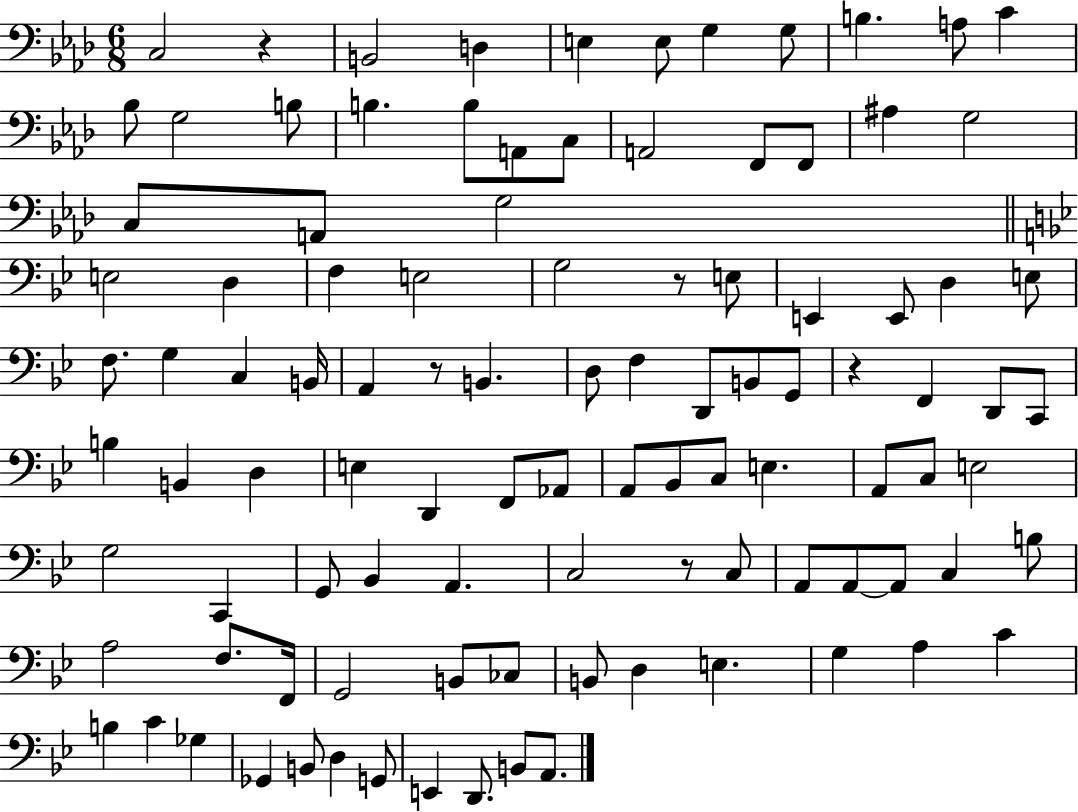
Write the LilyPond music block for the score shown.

{
  \clef bass
  \numericTimeSignature
  \time 6/8
  \key aes \major
  c2 r4 | b,2 d4 | e4 e8 g4 g8 | b4. a8 c'4 | \break bes8 g2 b8 | b4. b8 a,8 c8 | a,2 f,8 f,8 | ais4 g2 | \break c8 a,8 g2 | \bar "||" \break \key bes \major e2 d4 | f4 e2 | g2 r8 e8 | e,4 e,8 d4 e8 | \break f8. g4 c4 b,16 | a,4 r8 b,4. | d8 f4 d,8 b,8 g,8 | r4 f,4 d,8 c,8 | \break b4 b,4 d4 | e4 d,4 f,8 aes,8 | a,8 bes,8 c8 e4. | a,8 c8 e2 | \break g2 c,4 | g,8 bes,4 a,4. | c2 r8 c8 | a,8 a,8~ a,8 c4 b8 | \break a2 f8. f,16 | g,2 b,8 ces8 | b,8 d4 e4. | g4 a4 c'4 | \break b4 c'4 ges4 | ges,4 b,8 d4 g,8 | e,4 d,8. b,8 a,8. | \bar "|."
}